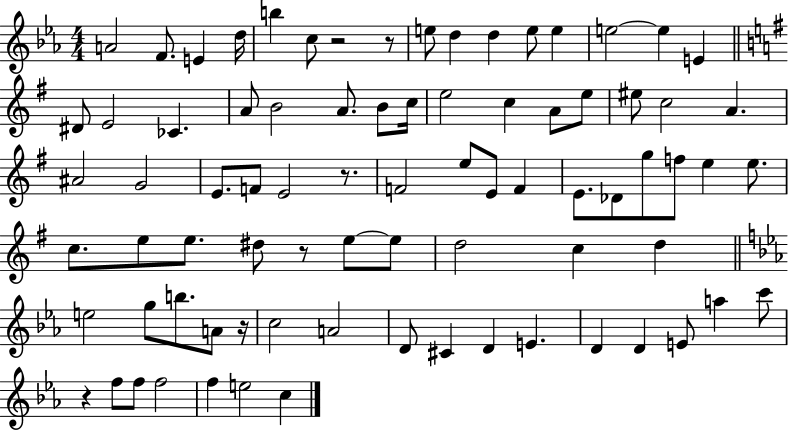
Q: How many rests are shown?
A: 6